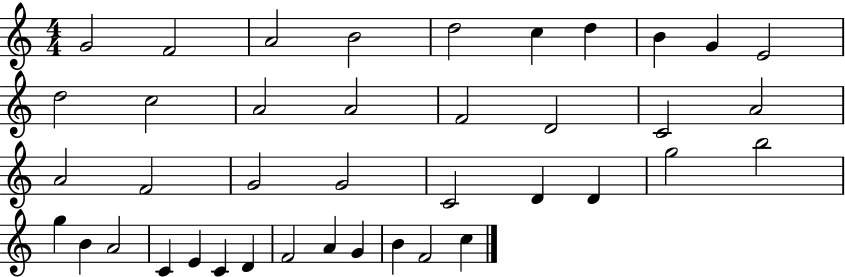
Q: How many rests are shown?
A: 0